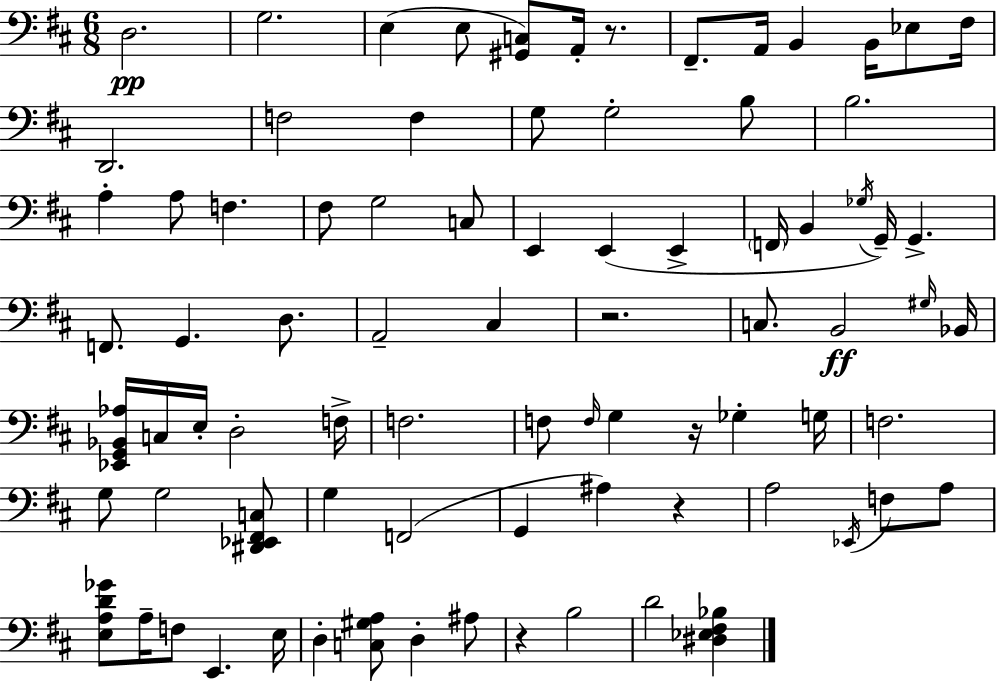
D3/h. G3/h. E3/q E3/e [G#2,C3]/e A2/s R/e. F#2/e. A2/s B2/q B2/s Eb3/e F#3/s D2/h. F3/h F3/q G3/e G3/h B3/e B3/h. A3/q A3/e F3/q. F#3/e G3/h C3/e E2/q E2/q E2/q F2/s B2/q {Gb3/s} G2/s G2/q. F2/e. G2/q. D3/e. A2/h C#3/q R/h. C3/e. B2/h {G#3/s} Bb2/s [Eb2,G2,Bb2,Ab3]/s C3/s E3/s D3/h F3/s F3/h. F3/e {F3/s} G3/q R/s Gb3/q G3/s F3/h. G3/e G3/h [D#2,Eb2,F#2,C3]/e G3/q F2/h G2/q A#3/q R/q A3/h {Eb2/s} F3/e A3/e [E3,A3,D4,Gb4]/e A3/s F3/e E2/q. E3/s D3/q [C3,G#3,A3]/e D3/q A#3/e R/q B3/h D4/h [D#3,Eb3,F#3,Bb3]/q